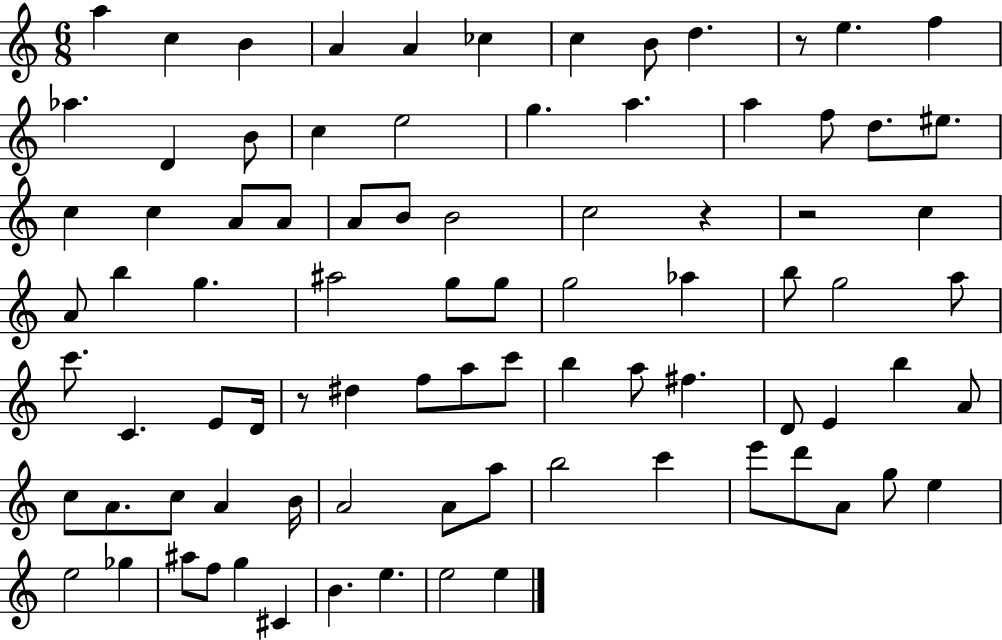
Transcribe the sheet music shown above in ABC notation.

X:1
T:
M:6/8
L:1/8
K:C
a2 c2 B2 | A2 A2 _c2 | c2 B d3 | z e3 f2 |
_a3 D2 B | c2 e4 | g3 a3 | a2 f d3/2 ^e3/2 |
c2 c2 A A | A B B4 | c4 z2 | z4 c2 |
A b2 g3 | ^a4 g g | g4 _a2 | b g4 a |
c'3/2 C3 E D/2 | z ^d2 f a c' | b2 a ^f3 | D E2 b2 A |
c A3/2 c A2 B/2 | A4 A a | b4 c'2 | e' d' A g e2 |
e4 _g2 | ^a f g2 ^C2 | B3 e3 | e4 e2 |]